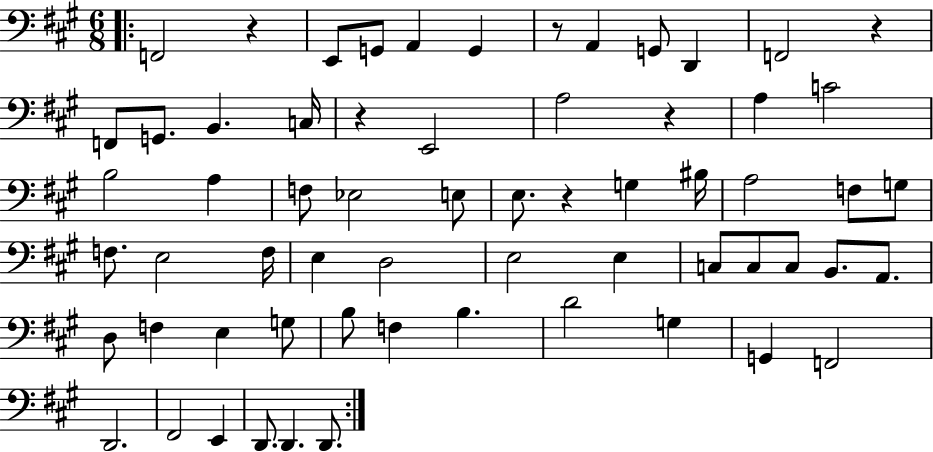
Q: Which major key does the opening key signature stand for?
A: A major